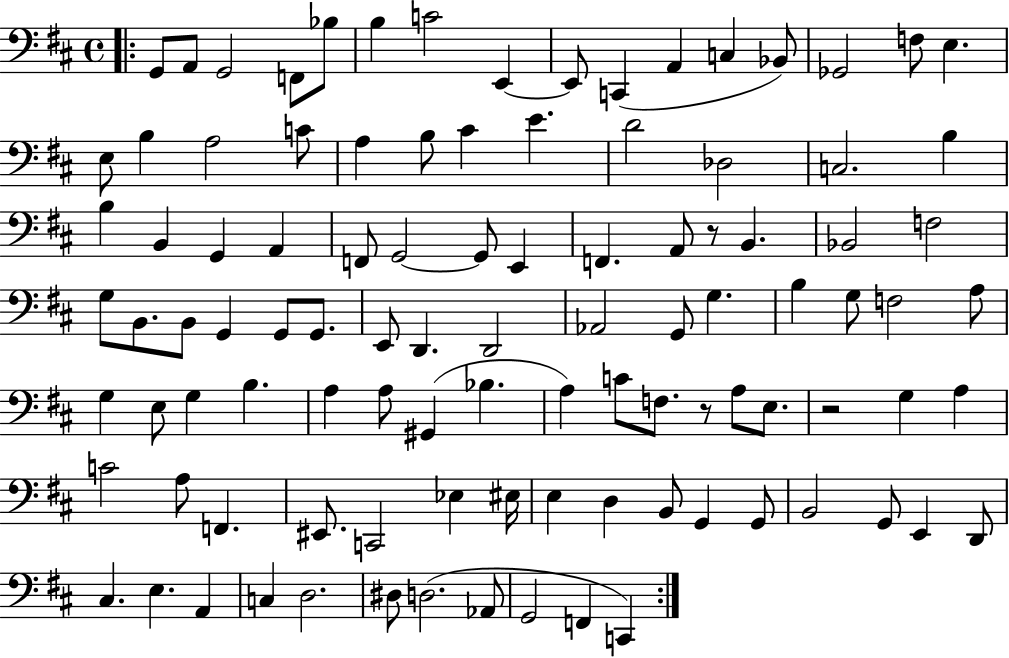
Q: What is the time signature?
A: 4/4